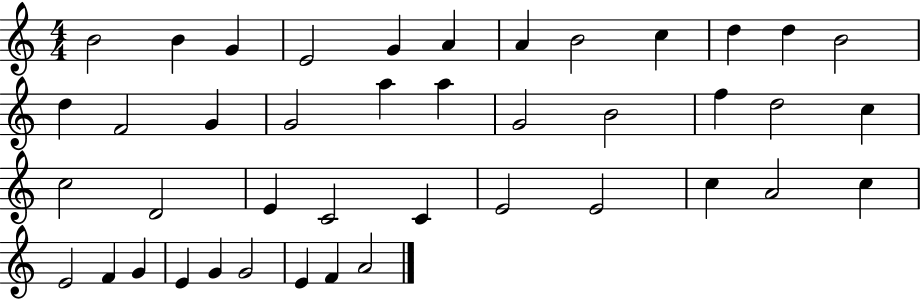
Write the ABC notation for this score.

X:1
T:
M:4/4
L:1/8
K:C
B4 B2 G2 | E4 G2 A2 | A2 B4 c2 | d2 d2 B4 |
d2 F4 G2 | G4 a2 a2 | G4 B4 | f2 d4 c2 |
c4 D4 | E2 C4 C2 | E4 E4 | c2 A4 c2 |
E4 F2 G2 | E2 G2 G4 | E2 F2 A4 |]